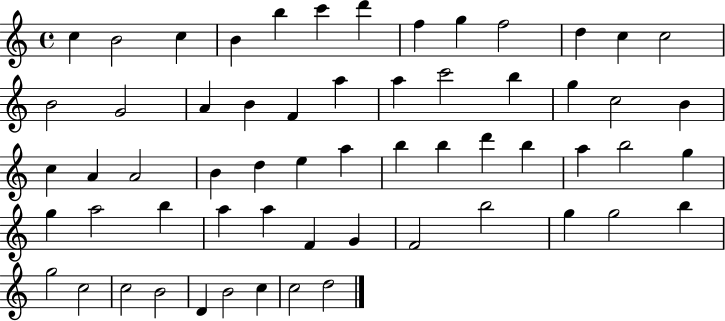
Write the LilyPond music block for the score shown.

{
  \clef treble
  \time 4/4
  \defaultTimeSignature
  \key c \major
  c''4 b'2 c''4 | b'4 b''4 c'''4 d'''4 | f''4 g''4 f''2 | d''4 c''4 c''2 | \break b'2 g'2 | a'4 b'4 f'4 a''4 | a''4 c'''2 b''4 | g''4 c''2 b'4 | \break c''4 a'4 a'2 | b'4 d''4 e''4 a''4 | b''4 b''4 d'''4 b''4 | a''4 b''2 g''4 | \break g''4 a''2 b''4 | a''4 a''4 f'4 g'4 | f'2 b''2 | g''4 g''2 b''4 | \break g''2 c''2 | c''2 b'2 | d'4 b'2 c''4 | c''2 d''2 | \break \bar "|."
}